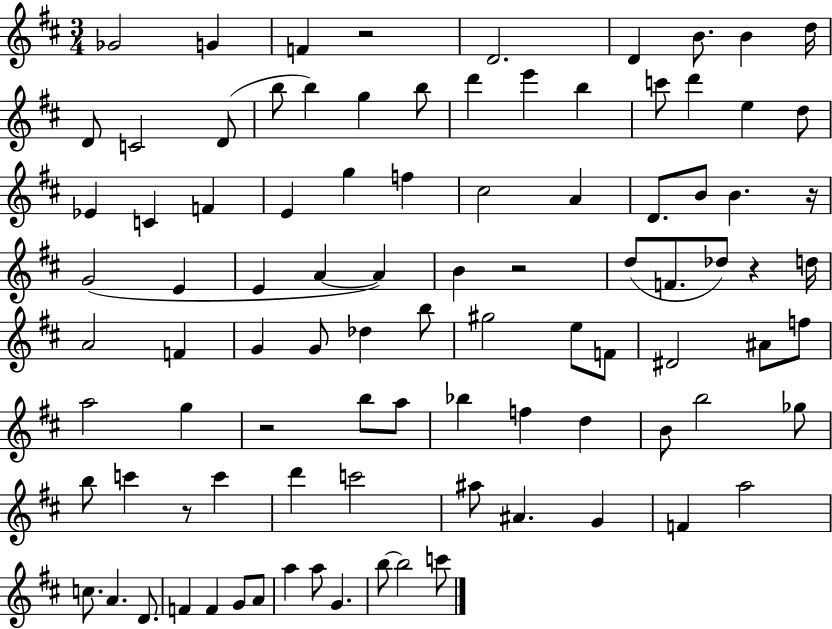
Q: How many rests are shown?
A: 6